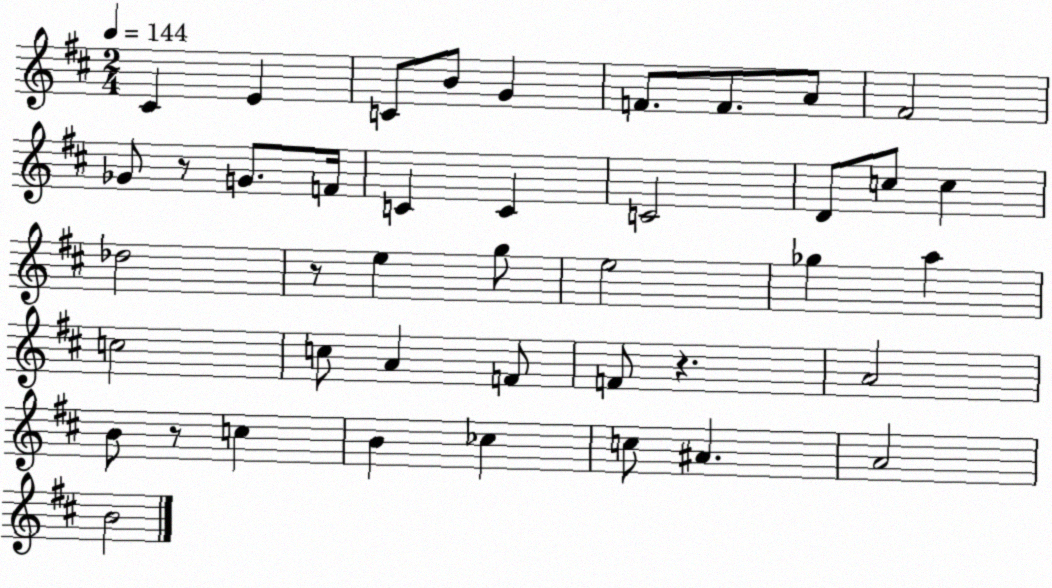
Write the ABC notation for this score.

X:1
T:
M:2/4
L:1/8
Q:1/4=144
K:D
C2 E2 | =C B G2 | =F3/2 =F3/2 A | F4 |
_G z =G3/2 =F/2 | =C2 =C2 | =C4 | D =c =c2 |
_d4 | z e2 g | e4 | _g2 a2 |
=c4 | =c A2 =F | =F z3 | A4 |
B z =c2 | B2 _c2 | =c ^A3 | A4 |
B4 |]